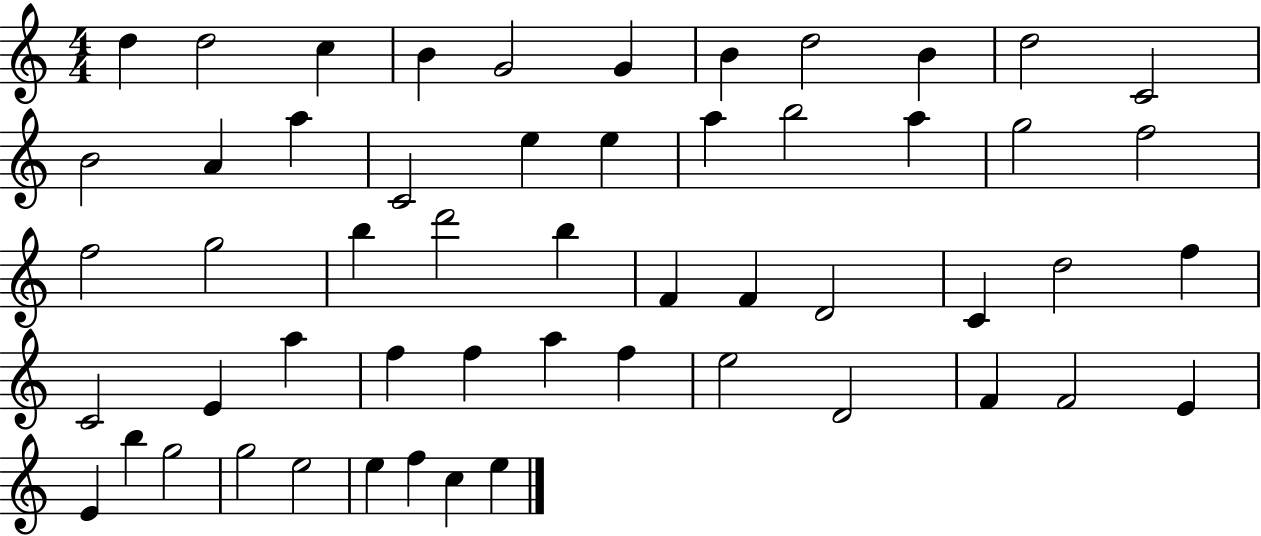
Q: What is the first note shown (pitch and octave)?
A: D5